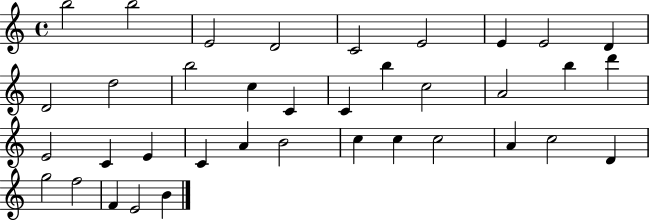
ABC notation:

X:1
T:
M:C
L:1/8
K:C
b4 b4 | E4 D4 | C4 E4 | E2 E4 D2 |
D4 d4 | b4 c2 C2 | C2 b2 c4 | A4 b2 d'2 |
E4 C2 E2 | C2 A2 B4 | c2 c2 c4 | A2 c4 D2 |
g4 f4 | F2 E4 B2 |]